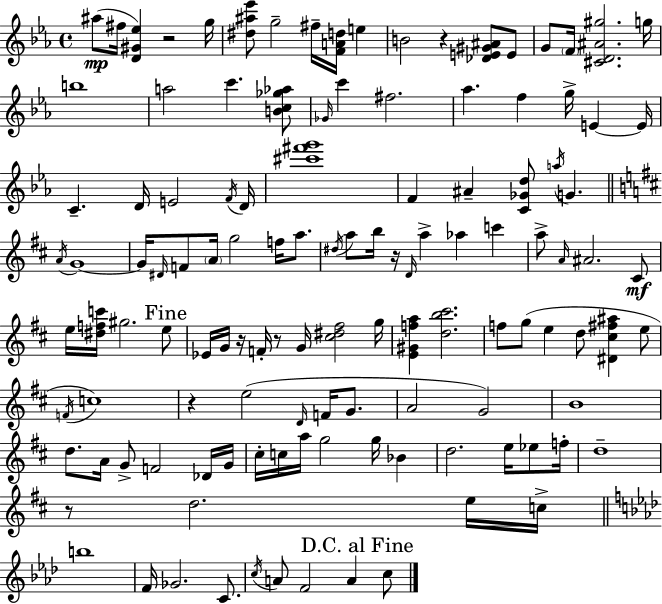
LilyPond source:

{
  \clef treble
  \time 4/4
  \defaultTimeSignature
  \key ees \major
  ais''8(\mp fis''16 <d' gis' ees''>4) r2 g''16 | <dis'' ais'' ees'''>8 g''2-- fis''16-- <f' a' d''>16 e''4 | b'2 r4 <des' e' gis' ais'>8 e'8 | g'8 \parenthesize f'16 <cis' d' ais' gis''>2. g''16 | \break b''1 | a''2 c'''4. <b' c'' ges'' aes''>8 | \grace { ges'16 } c'''4 fis''2. | aes''4. f''4 g''16-> e'4~ e'16 | \break c'4.-- d'16 e'2 \acciaccatura { f'16 } d'16 | <cis''' fis''' g'''>1 | f'4 ais'4-- <c' ges' d''>8 \acciaccatura { a''16 } g'4. | \bar "||" \break \key d \major \acciaccatura { a'16 } g'1~ | g'16 \grace { dis'16 } f'8 \parenthesize a'16 g''2 f''16 a''8. | \acciaccatura { dis''16 } a''8 b''16 r16 \grace { d'16 } a''4-> aes''4 c'''4 | a''8-> \grace { a'16 } ais'2. cis'8\mf | \break e''16 <dis'' f'' c'''>16 gis''2. e''8 | \once \override Score.RehearsalMark.break-visibility = #begin-of-line-invisible \once \override Score.RehearsalMark.self-alignment-X = #RIGHT \mark "Fine" ees'16 g'16 r16 f'16-. r8 g'16 <cis'' dis'' fis''>2 g''16 | <e' gis' f'' a''>4 <d'' b'' cis'''>2. | f''8 g''8( e''4 d''8 <dis' cis'' fis'' ais''>4 e''8 | \break \acciaccatura { f'16 }) c''1 | r4 e''2( \grace { d'16 } f'16 g'8. | a'2 g'2) | b'1 | \break d''8. a'16 g'8-> f'2 des'16 g'16 | cis''16-. c''16 a''16 g''2 g''16 bes'4 | d''2. e''16 ees''8 f''16-. | d''1-- | \break r8 d''2. e''16 c''16-> | \bar "||" \break \key aes \major b''1 | f'16 ges'2. c'8. | \acciaccatura { c''16 } a'8 f'2 a'4 c''8 | \once \override Score.RehearsalMark.break-visibility = #begin-of-line-invisible \once \override Score.RehearsalMark.self-alignment-X = #RIGHT \mark "D.C. al Fine" \bar "|."
}